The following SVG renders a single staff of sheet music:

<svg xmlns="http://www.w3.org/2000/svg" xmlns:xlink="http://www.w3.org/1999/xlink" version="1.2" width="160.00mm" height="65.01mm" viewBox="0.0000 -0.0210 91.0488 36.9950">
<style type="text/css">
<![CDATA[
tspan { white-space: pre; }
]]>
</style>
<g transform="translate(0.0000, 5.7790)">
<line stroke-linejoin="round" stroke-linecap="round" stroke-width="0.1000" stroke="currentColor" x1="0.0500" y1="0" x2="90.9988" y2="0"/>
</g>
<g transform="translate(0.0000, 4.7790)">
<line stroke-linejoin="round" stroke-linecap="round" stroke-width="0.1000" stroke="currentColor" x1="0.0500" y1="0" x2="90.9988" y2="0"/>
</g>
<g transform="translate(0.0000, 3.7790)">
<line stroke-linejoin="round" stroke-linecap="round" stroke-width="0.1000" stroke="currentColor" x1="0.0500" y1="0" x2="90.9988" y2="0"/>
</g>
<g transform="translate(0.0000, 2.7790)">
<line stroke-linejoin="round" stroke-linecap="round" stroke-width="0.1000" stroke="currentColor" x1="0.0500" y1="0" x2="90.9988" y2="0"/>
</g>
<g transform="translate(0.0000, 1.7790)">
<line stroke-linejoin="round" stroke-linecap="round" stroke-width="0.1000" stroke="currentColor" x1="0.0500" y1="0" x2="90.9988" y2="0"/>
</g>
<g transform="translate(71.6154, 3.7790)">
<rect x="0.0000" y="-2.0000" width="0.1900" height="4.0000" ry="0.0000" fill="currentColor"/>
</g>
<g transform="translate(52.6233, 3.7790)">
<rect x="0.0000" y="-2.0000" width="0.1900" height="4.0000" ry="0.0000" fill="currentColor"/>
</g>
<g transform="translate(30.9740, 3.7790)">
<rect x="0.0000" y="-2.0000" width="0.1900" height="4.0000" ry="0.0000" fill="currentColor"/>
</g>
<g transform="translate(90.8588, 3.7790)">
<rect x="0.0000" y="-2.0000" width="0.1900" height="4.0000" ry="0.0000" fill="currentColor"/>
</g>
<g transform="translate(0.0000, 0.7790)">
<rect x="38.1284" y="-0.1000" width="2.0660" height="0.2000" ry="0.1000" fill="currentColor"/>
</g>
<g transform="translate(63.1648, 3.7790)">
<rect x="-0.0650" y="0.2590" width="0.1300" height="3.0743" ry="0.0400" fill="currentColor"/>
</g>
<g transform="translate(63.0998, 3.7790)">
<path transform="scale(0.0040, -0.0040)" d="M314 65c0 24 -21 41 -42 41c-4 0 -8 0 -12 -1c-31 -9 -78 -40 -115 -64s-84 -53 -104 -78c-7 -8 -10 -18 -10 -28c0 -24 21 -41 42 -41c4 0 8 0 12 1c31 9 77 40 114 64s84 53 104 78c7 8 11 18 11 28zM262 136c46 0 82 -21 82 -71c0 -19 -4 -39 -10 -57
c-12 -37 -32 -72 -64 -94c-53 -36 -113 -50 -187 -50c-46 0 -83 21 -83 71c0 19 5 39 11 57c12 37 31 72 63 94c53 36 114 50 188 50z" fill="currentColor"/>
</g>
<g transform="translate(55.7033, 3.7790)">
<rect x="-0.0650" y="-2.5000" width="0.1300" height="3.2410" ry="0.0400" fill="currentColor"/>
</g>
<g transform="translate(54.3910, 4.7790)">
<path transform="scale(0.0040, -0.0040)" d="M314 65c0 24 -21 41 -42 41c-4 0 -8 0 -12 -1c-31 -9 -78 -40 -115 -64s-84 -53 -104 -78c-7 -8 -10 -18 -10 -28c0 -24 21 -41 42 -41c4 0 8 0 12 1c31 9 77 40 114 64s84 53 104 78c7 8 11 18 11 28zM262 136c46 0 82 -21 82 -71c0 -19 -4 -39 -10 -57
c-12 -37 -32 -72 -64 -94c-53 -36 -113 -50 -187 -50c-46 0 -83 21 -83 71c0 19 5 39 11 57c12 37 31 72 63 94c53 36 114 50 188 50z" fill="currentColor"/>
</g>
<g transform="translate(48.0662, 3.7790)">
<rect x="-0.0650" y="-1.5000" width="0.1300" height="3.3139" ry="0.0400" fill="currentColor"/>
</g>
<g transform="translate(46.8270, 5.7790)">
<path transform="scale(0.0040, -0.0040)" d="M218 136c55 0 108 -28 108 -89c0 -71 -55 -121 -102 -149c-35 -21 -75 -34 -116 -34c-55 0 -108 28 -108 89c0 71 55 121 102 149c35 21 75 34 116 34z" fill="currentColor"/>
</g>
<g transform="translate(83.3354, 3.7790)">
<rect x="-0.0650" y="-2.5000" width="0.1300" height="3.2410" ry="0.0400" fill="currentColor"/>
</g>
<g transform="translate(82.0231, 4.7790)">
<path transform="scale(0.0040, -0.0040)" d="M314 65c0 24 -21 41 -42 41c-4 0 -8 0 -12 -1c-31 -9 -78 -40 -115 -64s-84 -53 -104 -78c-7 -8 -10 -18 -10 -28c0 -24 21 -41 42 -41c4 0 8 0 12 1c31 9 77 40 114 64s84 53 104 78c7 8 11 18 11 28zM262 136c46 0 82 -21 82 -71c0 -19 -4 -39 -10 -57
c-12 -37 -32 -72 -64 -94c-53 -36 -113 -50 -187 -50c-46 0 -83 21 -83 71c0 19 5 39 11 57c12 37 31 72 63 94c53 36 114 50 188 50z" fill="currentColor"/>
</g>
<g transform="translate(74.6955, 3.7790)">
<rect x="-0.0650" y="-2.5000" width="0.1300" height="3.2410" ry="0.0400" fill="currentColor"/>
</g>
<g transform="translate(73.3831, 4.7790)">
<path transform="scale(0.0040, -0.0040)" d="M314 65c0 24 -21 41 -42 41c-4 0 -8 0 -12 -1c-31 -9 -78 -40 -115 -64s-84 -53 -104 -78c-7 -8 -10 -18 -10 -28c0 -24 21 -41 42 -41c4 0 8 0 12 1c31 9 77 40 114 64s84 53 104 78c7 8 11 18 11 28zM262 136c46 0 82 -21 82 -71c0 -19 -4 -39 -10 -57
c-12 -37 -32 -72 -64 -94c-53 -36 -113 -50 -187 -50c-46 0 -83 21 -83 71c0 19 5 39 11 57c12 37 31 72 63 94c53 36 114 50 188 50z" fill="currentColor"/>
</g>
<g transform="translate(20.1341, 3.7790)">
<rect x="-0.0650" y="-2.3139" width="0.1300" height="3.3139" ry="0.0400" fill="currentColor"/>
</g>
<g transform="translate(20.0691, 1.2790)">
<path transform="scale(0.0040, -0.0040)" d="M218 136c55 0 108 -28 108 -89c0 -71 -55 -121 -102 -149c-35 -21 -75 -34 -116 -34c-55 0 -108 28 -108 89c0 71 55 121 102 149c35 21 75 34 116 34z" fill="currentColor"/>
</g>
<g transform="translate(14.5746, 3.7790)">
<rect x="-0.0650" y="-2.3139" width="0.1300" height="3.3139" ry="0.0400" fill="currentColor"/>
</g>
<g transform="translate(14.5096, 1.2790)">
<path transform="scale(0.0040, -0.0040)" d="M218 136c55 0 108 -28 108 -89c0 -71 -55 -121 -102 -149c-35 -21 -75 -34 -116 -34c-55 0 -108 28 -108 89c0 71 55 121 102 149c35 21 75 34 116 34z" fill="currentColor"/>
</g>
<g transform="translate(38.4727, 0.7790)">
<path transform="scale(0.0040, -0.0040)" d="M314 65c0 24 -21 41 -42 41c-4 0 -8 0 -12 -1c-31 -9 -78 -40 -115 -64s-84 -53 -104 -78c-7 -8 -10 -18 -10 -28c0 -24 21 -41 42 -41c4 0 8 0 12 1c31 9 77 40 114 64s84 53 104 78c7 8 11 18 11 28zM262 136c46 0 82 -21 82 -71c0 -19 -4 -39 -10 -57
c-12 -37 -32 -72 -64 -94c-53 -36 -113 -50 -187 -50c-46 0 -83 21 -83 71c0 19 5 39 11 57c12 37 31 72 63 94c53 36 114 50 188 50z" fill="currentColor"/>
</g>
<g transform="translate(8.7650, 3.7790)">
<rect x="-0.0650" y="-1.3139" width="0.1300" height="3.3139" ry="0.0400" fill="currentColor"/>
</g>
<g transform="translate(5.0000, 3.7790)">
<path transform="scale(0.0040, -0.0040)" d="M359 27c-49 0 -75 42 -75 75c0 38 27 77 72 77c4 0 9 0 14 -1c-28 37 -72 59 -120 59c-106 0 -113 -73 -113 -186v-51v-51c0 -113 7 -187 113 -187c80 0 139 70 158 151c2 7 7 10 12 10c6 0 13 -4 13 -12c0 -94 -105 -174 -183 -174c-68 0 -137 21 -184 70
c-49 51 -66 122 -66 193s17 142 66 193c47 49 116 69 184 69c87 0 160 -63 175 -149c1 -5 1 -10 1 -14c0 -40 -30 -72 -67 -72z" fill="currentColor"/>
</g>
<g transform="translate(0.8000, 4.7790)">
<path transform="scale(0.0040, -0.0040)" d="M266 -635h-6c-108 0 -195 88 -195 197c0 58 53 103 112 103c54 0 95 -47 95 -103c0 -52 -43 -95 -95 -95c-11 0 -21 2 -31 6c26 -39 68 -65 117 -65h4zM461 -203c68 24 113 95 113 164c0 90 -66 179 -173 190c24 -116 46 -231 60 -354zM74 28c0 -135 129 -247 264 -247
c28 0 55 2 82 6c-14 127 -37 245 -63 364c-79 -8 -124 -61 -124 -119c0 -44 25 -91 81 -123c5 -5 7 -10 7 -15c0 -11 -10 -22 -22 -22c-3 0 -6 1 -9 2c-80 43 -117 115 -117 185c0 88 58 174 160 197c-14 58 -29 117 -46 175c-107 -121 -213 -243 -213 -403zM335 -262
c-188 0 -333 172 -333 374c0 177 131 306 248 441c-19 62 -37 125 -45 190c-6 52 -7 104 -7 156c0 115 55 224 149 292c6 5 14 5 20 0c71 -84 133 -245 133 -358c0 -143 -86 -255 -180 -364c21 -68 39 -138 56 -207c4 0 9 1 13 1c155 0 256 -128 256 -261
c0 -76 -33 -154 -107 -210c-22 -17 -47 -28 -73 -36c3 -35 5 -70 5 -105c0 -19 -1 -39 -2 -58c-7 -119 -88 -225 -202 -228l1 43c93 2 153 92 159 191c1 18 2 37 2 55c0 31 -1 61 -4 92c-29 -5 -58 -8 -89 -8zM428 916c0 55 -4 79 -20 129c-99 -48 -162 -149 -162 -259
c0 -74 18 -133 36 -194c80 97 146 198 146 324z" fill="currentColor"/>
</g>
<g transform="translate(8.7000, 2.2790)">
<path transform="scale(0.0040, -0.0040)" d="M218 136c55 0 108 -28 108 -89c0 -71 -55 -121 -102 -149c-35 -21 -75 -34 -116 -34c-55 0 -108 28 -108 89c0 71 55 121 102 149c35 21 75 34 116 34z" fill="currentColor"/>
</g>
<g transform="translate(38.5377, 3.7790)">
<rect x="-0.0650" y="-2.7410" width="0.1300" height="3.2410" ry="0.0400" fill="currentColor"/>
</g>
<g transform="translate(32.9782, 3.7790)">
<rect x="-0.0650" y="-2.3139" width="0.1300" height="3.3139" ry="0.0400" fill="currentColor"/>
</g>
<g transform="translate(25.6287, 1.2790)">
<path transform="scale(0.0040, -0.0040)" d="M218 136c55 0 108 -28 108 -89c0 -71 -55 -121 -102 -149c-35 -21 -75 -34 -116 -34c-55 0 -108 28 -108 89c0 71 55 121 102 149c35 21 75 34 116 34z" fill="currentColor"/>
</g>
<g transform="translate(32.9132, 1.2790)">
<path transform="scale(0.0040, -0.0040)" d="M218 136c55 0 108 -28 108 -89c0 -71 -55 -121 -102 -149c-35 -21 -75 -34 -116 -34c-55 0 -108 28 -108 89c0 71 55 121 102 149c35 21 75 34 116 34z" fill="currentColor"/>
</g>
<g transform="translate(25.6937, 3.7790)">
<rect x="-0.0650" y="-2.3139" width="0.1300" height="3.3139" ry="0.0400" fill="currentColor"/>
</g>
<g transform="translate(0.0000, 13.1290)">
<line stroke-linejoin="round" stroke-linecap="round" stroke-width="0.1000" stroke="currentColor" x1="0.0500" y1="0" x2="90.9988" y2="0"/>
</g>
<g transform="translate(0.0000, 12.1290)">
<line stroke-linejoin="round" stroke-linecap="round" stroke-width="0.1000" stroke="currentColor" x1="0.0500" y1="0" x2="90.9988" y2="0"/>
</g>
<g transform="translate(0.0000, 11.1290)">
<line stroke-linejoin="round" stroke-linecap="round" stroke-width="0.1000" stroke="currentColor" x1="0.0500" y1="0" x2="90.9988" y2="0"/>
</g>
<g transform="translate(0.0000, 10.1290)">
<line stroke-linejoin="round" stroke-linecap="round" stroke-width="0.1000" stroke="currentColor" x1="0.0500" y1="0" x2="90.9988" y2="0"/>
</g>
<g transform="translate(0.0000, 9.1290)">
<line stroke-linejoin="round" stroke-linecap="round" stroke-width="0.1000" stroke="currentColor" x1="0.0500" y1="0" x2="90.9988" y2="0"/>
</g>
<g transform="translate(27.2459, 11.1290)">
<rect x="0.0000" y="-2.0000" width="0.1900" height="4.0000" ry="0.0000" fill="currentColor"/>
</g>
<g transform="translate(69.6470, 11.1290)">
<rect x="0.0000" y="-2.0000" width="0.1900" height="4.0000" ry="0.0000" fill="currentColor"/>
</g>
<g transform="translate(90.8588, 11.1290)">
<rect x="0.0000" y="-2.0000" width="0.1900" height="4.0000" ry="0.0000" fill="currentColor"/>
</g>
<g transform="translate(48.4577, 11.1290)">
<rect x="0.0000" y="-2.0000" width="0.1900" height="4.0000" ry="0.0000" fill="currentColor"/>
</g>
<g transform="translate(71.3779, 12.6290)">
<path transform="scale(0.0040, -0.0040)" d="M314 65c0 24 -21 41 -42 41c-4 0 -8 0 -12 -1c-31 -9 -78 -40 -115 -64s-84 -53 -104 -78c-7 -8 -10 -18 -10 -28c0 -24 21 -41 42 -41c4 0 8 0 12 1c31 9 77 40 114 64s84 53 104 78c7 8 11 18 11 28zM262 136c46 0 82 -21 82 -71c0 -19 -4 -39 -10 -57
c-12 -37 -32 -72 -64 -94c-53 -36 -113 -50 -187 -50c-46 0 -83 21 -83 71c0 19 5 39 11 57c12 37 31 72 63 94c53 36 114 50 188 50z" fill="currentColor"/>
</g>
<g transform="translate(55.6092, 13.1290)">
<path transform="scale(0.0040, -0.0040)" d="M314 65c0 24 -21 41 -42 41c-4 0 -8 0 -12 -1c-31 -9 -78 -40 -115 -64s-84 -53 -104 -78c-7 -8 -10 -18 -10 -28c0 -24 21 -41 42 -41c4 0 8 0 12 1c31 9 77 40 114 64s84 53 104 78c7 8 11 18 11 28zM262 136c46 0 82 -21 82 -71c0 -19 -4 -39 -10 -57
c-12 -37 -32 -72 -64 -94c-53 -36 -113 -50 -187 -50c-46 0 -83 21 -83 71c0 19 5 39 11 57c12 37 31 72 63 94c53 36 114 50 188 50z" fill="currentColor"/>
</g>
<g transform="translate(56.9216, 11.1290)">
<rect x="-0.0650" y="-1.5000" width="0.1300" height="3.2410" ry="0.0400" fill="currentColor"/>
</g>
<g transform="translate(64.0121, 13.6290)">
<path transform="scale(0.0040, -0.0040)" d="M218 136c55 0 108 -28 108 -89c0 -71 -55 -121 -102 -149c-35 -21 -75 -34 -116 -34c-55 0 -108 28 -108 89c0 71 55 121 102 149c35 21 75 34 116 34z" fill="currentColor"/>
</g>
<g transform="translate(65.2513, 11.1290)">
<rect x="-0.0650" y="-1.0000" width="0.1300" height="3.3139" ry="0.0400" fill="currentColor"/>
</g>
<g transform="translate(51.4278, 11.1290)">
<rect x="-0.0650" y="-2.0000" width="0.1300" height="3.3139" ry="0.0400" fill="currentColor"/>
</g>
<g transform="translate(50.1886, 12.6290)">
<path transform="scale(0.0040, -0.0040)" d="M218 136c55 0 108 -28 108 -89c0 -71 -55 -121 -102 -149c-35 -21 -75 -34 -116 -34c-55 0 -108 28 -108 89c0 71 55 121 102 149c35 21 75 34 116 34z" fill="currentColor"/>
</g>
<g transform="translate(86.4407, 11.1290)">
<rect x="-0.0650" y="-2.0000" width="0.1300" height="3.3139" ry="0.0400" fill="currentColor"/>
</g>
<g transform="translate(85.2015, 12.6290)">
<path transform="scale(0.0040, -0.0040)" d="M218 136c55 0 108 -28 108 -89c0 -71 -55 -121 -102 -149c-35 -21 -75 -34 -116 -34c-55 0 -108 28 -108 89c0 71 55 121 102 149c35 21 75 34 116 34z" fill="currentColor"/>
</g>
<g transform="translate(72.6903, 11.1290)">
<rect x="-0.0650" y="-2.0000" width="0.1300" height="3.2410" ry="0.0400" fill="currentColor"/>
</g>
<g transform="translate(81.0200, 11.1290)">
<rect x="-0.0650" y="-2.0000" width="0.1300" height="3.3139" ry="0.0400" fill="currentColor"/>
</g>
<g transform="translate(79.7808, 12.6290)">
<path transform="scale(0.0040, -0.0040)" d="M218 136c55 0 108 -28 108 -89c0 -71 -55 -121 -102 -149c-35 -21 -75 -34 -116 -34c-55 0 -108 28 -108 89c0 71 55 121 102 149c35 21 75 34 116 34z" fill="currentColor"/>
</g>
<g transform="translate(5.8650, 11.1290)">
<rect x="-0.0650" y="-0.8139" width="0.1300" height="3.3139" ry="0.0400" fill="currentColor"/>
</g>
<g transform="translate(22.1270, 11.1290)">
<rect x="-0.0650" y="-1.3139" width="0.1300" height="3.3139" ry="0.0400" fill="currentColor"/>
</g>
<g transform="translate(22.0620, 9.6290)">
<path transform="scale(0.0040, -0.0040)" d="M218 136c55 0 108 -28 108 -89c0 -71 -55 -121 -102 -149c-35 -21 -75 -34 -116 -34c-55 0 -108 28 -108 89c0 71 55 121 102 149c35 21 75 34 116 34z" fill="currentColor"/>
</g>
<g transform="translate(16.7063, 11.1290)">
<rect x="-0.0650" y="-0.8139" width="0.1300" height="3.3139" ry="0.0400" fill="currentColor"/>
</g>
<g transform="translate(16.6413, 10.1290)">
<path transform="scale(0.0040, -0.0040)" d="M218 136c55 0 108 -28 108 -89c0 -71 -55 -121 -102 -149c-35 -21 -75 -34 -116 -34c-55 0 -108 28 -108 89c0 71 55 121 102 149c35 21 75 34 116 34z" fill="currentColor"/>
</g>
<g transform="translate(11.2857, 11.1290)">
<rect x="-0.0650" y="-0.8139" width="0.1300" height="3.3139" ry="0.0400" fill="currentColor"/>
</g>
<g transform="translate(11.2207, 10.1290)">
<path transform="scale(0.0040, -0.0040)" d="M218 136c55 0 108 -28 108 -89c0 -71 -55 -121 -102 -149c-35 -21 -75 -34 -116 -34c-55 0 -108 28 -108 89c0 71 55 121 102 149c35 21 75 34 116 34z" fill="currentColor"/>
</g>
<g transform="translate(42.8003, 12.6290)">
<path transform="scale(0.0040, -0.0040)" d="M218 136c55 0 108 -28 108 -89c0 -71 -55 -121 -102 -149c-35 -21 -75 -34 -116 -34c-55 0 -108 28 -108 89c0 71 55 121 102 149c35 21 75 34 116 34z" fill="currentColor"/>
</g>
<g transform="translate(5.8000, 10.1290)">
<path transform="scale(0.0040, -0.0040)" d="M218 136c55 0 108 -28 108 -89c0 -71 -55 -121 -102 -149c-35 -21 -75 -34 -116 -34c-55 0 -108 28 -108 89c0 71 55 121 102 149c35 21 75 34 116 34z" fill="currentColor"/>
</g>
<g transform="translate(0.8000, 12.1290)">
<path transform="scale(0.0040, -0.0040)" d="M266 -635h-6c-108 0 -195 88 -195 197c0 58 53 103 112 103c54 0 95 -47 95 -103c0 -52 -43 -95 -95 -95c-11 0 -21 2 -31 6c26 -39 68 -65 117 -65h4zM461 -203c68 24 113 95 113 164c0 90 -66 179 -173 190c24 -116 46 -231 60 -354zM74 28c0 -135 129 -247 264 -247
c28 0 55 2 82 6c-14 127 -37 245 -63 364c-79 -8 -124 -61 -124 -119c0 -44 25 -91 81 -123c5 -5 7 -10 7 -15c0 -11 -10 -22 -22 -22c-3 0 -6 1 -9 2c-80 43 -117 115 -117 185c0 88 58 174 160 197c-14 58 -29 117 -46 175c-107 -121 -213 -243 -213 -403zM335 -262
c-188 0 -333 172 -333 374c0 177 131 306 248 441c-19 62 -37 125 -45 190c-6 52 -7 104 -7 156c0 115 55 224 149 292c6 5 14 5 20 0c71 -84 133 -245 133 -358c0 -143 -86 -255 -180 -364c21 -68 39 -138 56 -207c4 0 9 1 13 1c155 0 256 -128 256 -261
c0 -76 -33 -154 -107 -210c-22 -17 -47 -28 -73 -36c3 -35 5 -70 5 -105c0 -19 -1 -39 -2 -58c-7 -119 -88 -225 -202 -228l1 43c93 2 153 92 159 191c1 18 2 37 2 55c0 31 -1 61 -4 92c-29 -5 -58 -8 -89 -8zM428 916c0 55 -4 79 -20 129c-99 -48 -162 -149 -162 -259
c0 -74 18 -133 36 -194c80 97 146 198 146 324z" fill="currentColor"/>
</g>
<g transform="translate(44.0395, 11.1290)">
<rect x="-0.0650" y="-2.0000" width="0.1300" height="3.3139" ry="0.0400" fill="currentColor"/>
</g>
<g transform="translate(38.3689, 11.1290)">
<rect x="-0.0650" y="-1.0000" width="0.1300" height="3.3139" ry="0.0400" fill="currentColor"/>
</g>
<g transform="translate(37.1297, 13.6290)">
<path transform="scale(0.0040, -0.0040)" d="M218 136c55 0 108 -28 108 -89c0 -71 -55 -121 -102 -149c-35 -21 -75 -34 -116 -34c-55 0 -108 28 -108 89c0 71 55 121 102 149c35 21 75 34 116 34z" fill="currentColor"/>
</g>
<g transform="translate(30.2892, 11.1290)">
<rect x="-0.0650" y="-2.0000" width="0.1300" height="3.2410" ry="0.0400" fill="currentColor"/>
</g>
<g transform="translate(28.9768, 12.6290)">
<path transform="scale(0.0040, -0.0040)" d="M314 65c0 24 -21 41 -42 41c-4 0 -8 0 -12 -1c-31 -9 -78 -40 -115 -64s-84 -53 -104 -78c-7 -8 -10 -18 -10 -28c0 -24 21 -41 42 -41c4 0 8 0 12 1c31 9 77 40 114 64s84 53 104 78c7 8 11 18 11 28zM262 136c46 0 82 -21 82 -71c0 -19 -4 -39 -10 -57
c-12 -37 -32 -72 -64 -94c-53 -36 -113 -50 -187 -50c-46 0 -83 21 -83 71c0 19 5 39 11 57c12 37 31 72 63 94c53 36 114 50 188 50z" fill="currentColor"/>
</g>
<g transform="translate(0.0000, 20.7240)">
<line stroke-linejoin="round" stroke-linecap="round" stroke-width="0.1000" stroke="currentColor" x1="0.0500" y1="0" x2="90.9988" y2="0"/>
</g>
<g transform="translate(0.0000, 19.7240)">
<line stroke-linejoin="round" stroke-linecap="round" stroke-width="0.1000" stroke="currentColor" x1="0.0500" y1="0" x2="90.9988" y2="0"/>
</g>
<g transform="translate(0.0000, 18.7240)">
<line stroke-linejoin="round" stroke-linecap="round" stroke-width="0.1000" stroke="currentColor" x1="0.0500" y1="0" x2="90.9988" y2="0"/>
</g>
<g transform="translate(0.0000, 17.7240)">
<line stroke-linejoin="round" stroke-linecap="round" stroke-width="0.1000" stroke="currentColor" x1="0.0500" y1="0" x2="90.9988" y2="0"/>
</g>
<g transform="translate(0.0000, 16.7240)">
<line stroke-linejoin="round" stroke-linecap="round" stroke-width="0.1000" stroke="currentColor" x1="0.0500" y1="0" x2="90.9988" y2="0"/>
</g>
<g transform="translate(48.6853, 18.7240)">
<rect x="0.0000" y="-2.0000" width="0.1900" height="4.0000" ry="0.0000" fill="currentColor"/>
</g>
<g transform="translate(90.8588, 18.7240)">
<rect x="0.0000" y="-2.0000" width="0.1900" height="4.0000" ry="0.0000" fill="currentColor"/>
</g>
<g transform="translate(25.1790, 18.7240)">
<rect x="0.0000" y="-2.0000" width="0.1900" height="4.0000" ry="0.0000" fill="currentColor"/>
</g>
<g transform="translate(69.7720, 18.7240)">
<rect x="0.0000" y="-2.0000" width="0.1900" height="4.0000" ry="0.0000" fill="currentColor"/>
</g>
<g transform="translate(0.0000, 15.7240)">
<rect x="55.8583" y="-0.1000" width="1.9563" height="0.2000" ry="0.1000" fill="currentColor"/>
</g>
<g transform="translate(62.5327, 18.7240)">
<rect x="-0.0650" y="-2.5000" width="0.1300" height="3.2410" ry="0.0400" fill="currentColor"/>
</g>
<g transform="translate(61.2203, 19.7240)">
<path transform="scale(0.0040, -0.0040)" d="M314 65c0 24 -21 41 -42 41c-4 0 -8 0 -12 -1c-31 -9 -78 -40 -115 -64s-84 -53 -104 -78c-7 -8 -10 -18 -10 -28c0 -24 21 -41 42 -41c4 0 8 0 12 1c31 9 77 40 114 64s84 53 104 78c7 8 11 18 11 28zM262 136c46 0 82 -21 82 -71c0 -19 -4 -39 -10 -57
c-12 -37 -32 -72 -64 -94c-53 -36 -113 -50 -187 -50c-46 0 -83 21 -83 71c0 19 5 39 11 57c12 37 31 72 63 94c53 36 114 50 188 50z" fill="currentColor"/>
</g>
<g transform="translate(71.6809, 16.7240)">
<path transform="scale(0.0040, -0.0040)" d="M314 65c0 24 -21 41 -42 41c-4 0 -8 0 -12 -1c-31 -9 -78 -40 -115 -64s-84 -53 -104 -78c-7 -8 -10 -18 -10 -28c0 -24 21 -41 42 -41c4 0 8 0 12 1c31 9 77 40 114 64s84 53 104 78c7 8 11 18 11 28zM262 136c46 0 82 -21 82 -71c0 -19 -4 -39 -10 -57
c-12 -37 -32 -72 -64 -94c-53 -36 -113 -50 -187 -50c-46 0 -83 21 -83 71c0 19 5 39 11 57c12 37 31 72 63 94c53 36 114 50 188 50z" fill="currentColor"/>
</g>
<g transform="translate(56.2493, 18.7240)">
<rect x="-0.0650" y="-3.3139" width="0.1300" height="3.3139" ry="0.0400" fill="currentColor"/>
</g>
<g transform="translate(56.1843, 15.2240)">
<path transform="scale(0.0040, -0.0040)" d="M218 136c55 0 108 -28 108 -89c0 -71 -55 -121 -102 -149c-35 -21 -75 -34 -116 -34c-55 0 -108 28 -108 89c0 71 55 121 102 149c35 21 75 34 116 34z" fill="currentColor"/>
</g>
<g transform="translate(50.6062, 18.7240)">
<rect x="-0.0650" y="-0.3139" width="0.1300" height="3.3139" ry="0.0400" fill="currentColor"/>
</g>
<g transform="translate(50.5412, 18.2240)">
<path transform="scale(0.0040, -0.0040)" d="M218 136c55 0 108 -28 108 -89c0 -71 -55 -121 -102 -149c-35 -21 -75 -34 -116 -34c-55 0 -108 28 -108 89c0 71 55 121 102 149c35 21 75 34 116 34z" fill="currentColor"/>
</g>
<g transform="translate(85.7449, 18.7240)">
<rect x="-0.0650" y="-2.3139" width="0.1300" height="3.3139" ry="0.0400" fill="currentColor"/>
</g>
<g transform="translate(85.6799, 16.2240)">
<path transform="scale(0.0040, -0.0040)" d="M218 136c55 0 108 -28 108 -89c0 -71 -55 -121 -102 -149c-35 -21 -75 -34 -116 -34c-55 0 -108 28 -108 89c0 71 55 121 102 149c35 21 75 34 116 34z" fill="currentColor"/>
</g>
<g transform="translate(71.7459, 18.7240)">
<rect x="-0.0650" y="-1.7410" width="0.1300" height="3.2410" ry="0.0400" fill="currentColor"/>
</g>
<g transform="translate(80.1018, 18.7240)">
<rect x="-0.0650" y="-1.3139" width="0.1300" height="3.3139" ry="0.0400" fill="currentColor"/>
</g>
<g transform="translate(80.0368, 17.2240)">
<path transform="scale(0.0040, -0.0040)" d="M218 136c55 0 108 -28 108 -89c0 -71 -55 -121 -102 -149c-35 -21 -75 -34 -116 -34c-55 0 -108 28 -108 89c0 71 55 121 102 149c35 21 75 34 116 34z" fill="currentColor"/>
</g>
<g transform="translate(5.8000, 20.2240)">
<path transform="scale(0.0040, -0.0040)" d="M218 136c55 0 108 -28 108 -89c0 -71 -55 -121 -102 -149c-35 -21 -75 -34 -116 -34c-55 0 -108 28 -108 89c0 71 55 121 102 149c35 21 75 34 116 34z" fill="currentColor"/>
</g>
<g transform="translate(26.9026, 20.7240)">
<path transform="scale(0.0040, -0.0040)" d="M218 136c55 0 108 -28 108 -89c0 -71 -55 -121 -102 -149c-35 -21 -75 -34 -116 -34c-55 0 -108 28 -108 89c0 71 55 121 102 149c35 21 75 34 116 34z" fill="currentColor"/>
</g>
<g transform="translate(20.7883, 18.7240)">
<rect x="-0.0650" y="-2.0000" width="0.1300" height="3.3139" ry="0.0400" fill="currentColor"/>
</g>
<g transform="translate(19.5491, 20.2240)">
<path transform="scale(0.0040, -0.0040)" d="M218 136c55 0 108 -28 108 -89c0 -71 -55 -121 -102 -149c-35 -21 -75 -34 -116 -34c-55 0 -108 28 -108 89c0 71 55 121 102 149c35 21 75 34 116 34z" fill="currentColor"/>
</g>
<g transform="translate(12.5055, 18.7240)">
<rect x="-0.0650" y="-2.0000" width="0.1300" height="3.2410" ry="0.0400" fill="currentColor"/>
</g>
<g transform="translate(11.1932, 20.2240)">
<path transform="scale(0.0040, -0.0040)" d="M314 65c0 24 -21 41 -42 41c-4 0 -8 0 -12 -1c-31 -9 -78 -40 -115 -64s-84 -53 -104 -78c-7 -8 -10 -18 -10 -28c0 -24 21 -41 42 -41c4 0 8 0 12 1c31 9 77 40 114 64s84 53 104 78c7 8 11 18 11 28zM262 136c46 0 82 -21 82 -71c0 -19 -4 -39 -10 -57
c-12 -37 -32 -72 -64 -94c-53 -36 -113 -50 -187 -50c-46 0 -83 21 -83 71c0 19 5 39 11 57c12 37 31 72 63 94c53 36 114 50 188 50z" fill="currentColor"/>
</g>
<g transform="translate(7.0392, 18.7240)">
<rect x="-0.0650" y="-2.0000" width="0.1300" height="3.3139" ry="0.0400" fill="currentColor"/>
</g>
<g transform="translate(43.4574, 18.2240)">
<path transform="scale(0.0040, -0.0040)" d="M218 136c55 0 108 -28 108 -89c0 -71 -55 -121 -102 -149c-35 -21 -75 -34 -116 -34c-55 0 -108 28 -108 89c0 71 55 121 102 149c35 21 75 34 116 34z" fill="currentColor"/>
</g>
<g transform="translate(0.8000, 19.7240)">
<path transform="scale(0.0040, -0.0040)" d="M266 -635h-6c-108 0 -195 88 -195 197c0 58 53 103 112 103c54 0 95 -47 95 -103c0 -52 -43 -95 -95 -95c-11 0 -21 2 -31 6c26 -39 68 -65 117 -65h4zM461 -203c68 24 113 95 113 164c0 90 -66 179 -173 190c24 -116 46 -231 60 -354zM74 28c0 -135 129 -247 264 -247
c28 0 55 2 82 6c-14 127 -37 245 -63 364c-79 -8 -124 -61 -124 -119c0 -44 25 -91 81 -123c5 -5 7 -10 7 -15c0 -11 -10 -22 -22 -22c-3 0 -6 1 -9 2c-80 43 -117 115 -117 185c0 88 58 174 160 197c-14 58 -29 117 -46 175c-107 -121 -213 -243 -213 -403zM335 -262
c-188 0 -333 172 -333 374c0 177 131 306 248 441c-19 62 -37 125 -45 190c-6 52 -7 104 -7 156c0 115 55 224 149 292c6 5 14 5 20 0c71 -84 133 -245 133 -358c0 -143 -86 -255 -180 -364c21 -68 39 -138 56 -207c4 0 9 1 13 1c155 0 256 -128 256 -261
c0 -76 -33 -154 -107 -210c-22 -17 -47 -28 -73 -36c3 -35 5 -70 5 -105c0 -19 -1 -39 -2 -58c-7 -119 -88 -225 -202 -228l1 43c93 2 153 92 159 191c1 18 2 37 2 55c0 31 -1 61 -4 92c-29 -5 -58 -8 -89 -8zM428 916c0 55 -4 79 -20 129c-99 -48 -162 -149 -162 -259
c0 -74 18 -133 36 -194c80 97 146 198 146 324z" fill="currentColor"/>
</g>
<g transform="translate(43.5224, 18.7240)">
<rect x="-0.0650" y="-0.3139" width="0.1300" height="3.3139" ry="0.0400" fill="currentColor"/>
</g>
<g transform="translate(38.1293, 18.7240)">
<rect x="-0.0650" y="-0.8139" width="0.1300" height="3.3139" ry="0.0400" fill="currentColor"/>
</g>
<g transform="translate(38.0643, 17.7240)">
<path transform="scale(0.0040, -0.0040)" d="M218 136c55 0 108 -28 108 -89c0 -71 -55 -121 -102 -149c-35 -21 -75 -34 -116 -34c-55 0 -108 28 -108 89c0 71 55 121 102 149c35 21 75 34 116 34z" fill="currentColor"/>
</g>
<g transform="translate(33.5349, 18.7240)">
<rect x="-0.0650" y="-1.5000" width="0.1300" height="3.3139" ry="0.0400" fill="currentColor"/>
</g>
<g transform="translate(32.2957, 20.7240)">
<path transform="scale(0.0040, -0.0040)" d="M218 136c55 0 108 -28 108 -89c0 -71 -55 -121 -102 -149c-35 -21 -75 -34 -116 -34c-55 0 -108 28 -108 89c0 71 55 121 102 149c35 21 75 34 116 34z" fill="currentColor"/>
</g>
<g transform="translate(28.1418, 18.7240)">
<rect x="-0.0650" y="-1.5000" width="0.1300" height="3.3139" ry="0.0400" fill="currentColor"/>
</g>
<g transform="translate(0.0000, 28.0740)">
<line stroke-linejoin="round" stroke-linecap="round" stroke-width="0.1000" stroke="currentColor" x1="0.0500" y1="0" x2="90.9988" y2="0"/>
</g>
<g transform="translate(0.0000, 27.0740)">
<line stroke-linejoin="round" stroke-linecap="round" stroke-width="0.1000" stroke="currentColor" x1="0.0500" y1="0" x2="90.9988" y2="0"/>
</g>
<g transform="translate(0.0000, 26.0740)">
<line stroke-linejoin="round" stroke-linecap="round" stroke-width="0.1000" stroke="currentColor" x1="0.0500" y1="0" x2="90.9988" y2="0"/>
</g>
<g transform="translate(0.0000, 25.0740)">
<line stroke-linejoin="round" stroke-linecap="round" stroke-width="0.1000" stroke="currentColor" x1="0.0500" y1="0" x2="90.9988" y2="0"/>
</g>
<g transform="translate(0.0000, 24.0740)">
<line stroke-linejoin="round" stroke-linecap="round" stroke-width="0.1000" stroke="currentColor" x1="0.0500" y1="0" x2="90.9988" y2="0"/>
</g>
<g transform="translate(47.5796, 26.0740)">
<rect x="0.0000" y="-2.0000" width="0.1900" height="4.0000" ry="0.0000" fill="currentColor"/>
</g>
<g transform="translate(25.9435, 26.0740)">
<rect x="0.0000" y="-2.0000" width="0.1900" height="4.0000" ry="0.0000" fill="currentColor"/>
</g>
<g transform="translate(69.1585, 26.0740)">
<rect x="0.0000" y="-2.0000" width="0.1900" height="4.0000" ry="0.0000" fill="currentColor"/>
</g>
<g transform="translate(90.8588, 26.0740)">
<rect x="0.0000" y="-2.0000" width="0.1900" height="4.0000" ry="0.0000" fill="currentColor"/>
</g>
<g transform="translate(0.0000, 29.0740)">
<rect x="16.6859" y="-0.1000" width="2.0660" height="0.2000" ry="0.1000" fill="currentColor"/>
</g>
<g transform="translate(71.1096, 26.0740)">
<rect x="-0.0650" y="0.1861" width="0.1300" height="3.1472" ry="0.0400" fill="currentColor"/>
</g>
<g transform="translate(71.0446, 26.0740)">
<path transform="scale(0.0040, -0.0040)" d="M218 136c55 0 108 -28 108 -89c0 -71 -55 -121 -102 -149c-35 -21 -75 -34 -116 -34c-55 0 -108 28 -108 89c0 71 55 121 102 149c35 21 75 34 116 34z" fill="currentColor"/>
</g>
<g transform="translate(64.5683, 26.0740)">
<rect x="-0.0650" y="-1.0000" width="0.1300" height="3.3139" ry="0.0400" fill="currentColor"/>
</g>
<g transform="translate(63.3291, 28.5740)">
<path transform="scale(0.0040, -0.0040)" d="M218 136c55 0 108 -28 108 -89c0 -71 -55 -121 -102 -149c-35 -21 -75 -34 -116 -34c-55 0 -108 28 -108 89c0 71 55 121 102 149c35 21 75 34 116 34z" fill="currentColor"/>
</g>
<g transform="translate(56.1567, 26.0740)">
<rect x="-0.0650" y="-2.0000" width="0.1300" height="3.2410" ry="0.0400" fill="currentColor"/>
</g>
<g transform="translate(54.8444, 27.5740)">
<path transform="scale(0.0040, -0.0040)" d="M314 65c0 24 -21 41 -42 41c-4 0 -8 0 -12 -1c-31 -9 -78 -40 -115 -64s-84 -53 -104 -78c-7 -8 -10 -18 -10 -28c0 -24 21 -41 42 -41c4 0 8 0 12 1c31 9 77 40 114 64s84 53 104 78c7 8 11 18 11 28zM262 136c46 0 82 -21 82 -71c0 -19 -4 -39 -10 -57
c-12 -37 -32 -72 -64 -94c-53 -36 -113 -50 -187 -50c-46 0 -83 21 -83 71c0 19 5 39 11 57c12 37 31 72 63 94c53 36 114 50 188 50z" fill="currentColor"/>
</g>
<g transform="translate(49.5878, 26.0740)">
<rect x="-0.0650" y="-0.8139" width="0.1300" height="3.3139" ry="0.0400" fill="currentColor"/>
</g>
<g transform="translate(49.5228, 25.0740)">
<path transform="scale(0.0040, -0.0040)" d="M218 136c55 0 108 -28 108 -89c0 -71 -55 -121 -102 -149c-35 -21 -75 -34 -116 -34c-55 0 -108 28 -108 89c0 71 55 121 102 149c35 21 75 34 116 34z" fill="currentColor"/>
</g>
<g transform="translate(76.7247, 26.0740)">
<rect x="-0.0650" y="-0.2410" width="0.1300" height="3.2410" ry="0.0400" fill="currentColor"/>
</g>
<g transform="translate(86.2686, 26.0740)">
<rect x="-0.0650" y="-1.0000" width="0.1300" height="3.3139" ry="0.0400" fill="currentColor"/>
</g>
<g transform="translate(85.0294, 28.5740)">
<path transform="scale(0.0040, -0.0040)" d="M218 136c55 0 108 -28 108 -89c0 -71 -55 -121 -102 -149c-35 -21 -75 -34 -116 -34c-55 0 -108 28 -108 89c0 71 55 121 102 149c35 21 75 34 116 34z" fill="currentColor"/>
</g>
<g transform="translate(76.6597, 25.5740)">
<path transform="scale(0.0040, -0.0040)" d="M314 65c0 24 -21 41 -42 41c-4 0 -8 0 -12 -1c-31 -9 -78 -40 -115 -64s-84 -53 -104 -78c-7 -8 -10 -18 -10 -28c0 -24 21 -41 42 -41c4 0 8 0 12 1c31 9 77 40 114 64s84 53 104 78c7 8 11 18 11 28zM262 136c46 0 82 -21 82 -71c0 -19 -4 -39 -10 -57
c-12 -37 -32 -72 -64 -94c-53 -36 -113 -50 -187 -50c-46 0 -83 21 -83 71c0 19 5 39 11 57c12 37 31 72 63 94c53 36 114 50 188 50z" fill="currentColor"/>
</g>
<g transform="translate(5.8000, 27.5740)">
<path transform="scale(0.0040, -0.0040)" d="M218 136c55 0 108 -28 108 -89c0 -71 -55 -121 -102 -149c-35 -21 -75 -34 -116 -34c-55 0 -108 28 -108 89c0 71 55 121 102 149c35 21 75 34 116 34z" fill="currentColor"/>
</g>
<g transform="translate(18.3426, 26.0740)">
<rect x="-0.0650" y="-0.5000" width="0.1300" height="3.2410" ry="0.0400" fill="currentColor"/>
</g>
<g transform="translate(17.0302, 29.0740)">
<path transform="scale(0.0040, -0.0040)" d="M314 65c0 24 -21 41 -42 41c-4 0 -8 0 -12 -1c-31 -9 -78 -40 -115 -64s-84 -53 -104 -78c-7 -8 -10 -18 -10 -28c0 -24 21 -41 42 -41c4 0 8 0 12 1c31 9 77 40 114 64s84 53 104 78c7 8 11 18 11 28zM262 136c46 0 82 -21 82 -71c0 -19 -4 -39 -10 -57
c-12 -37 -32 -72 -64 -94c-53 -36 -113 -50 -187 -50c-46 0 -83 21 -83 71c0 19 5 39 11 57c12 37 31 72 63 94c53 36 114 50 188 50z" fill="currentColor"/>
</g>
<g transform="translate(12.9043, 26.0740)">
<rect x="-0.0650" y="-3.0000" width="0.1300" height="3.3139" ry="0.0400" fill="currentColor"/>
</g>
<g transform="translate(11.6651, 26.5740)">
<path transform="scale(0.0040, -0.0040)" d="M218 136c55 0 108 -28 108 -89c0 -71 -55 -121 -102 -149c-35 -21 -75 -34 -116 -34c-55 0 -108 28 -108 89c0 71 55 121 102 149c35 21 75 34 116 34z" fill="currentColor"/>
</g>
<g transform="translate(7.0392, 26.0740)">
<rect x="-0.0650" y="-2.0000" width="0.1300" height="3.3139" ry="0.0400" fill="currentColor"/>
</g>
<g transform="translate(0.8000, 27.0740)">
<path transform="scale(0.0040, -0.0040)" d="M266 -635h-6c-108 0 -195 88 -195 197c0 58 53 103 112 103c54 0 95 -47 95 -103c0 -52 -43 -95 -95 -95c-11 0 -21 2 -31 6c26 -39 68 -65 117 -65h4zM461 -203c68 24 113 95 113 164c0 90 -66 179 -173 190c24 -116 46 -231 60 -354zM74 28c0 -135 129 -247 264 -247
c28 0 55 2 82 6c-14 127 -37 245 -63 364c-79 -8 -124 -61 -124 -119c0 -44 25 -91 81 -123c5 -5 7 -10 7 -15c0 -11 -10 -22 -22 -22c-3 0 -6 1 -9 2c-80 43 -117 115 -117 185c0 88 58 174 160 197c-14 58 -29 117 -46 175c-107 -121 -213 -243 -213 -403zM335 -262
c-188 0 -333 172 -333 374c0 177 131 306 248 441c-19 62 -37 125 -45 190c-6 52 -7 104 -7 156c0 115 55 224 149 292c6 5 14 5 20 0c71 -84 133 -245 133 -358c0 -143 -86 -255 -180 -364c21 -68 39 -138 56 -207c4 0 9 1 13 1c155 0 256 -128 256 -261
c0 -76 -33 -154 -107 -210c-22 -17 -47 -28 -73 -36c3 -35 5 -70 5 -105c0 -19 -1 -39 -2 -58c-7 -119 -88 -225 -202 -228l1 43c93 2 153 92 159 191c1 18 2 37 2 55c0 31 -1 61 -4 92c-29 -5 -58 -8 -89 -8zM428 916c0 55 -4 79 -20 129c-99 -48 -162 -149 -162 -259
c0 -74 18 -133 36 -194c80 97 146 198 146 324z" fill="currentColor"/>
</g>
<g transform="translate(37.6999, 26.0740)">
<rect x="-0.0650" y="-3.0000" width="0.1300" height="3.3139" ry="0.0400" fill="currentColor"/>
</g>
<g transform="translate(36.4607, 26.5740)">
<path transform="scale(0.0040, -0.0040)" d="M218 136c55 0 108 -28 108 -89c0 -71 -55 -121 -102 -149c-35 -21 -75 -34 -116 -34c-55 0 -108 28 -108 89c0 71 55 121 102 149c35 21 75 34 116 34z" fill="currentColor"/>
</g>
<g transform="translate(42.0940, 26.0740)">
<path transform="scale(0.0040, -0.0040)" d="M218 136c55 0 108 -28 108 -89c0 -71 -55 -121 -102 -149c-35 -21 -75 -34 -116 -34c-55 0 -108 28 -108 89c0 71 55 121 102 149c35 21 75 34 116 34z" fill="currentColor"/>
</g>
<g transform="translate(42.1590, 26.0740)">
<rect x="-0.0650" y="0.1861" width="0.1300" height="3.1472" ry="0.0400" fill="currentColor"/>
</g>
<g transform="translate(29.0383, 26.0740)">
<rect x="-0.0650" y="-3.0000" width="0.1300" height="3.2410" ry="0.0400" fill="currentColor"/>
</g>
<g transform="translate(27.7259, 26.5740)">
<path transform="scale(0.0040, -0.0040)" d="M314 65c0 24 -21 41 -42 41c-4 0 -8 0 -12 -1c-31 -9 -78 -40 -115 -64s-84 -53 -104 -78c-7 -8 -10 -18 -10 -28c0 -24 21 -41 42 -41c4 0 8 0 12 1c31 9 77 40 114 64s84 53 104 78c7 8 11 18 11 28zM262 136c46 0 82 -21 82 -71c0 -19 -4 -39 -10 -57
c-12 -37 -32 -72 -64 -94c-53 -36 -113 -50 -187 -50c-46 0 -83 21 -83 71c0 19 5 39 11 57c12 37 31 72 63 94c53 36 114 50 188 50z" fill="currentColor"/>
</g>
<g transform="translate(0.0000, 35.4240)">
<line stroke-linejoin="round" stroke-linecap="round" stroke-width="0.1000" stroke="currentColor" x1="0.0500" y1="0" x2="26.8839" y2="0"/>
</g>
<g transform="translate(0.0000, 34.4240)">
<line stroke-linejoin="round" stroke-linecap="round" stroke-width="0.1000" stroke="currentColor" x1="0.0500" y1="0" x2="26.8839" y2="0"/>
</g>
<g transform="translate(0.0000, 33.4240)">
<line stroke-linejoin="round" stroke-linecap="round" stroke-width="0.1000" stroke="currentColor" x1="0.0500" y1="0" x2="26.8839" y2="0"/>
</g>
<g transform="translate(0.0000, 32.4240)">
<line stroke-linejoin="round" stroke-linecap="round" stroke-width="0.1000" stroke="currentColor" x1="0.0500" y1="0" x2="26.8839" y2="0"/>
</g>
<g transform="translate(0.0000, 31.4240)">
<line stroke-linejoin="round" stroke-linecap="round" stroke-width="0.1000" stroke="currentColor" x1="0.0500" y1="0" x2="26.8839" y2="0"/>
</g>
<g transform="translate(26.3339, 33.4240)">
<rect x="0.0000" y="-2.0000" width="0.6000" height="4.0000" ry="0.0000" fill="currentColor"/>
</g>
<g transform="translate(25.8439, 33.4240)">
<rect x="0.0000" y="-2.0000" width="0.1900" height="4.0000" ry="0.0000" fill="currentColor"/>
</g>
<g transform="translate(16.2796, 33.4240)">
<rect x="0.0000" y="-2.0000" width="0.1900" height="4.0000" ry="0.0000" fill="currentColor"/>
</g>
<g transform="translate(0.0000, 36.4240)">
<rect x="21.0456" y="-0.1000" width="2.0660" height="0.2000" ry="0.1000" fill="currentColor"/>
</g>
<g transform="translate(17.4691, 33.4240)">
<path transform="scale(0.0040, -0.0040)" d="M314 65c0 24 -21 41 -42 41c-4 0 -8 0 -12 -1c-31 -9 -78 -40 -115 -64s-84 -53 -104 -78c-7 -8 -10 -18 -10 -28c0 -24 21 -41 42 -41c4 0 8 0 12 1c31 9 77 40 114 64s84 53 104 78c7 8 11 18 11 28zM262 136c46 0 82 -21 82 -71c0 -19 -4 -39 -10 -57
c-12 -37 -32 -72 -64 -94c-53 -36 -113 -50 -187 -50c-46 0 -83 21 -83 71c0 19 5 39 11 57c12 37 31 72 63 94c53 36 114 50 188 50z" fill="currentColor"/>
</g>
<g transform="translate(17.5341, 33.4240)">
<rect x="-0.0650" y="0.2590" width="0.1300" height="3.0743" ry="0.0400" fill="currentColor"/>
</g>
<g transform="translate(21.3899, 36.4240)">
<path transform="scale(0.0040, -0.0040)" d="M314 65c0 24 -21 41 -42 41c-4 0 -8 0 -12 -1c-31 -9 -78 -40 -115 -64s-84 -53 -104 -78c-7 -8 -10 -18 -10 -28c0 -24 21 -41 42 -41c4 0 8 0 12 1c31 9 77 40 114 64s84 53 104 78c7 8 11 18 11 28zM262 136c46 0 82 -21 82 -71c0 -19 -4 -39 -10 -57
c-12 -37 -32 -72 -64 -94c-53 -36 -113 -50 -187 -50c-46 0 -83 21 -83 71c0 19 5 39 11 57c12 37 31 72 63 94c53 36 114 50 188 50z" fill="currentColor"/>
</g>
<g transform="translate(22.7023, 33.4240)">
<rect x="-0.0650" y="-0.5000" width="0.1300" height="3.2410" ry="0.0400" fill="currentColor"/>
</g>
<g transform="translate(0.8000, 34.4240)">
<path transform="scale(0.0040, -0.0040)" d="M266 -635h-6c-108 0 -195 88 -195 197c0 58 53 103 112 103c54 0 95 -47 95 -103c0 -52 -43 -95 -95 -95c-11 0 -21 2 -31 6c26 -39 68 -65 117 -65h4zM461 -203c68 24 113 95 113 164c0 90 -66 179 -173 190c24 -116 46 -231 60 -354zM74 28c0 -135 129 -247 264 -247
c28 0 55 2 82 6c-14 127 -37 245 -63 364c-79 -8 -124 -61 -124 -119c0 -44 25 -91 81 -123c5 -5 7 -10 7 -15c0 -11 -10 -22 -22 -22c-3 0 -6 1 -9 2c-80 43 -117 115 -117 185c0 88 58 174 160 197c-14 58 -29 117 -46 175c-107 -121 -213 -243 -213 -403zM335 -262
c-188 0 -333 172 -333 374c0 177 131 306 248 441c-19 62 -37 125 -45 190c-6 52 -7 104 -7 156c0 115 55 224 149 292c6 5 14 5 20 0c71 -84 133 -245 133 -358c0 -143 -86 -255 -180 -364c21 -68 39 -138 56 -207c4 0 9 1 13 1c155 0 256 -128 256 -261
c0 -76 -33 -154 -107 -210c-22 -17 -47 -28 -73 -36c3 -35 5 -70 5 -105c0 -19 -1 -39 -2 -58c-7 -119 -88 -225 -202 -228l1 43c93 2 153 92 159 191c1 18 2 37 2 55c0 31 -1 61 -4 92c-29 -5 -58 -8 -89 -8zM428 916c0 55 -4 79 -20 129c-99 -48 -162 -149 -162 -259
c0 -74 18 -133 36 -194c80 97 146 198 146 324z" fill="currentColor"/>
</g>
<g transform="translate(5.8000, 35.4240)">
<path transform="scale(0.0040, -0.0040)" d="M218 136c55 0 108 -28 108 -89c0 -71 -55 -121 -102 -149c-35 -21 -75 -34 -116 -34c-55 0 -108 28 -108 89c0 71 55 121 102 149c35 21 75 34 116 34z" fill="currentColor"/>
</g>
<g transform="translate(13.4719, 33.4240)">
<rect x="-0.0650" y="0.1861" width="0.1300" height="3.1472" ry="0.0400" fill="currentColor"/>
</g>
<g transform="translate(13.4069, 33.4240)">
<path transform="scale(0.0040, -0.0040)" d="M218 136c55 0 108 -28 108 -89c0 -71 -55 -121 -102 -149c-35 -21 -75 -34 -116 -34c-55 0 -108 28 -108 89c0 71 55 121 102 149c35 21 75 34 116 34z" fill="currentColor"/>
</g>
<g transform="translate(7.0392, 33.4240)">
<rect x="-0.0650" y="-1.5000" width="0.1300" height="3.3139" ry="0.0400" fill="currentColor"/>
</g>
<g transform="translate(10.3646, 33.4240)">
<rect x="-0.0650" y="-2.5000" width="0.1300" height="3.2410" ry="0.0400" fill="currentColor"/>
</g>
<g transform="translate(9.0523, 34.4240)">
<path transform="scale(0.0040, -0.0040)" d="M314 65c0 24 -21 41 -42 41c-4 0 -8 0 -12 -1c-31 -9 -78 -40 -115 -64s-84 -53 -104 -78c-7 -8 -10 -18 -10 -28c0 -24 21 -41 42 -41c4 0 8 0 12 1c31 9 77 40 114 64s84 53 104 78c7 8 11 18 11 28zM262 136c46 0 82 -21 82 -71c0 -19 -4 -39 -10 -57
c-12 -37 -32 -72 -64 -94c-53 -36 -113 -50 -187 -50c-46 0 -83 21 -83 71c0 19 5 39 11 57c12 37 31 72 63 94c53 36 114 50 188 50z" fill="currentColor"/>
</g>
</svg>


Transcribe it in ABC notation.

X:1
T:
M:C
L:1/8
K:C
e2 g2 g2 g2 | g2 a4 E2 | G4 B4 | G4 G4 |
d2 d2 d2 e2 | F4 D2 F2 | F2 E4 D2 | F4 F2 F2 |
F2 F4 F2 | E2 E2 d2 c2 | c2 b2 G4 | f4 e2 g2 |
F2 A2 C4 | A4 A2 B2 | d2 F4 D2 | B2 c4 D2 |
E2 G4 B2 | B4 C4 |]